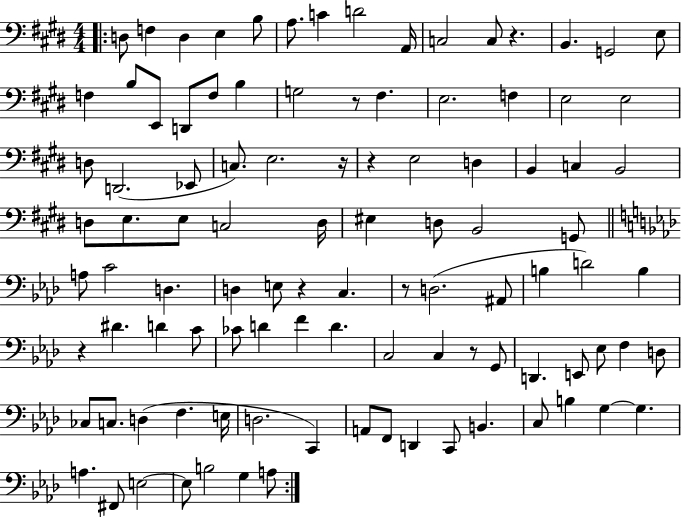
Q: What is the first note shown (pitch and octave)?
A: D3